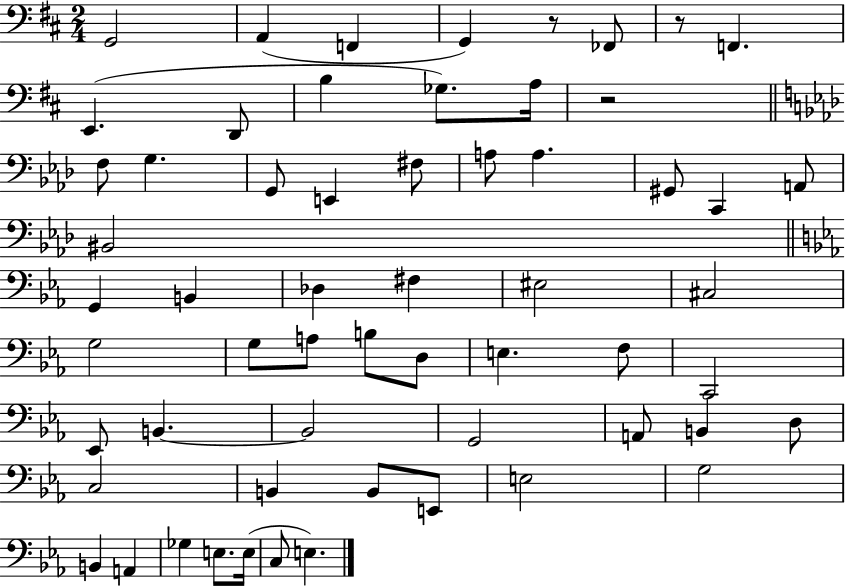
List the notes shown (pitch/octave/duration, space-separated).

G2/h A2/q F2/q G2/q R/e Fb2/e R/e F2/q. E2/q. D2/e B3/q Gb3/e. A3/s R/h F3/e G3/q. G2/e E2/q F#3/e A3/e A3/q. G#2/e C2/q A2/e B#2/h G2/q B2/q Db3/q F#3/q E#3/h C#3/h G3/h G3/e A3/e B3/e D3/e E3/q. F3/e C2/h Eb2/e B2/q. B2/h G2/h A2/e B2/q D3/e C3/h B2/q B2/e E2/e E3/h G3/h B2/q A2/q Gb3/q E3/e. E3/s C3/e E3/q.